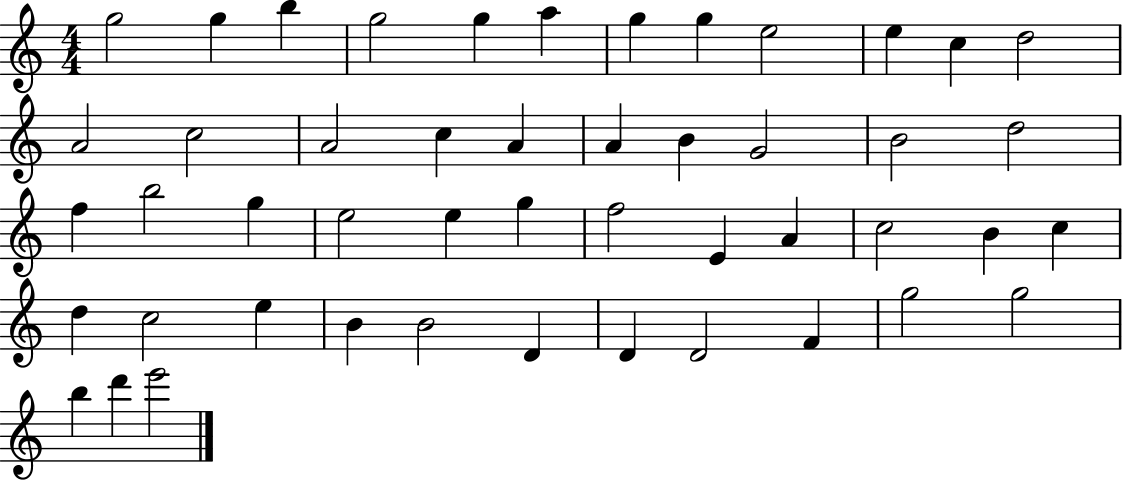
{
  \clef treble
  \numericTimeSignature
  \time 4/4
  \key c \major
  g''2 g''4 b''4 | g''2 g''4 a''4 | g''4 g''4 e''2 | e''4 c''4 d''2 | \break a'2 c''2 | a'2 c''4 a'4 | a'4 b'4 g'2 | b'2 d''2 | \break f''4 b''2 g''4 | e''2 e''4 g''4 | f''2 e'4 a'4 | c''2 b'4 c''4 | \break d''4 c''2 e''4 | b'4 b'2 d'4 | d'4 d'2 f'4 | g''2 g''2 | \break b''4 d'''4 e'''2 | \bar "|."
}